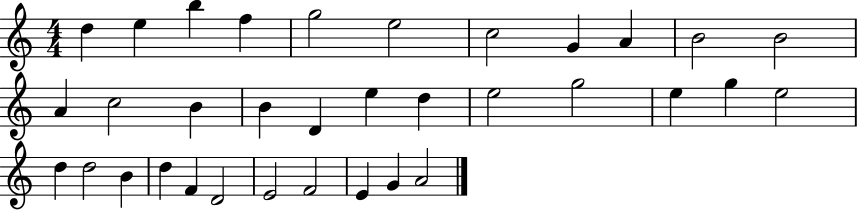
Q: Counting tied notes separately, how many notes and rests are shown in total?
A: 34